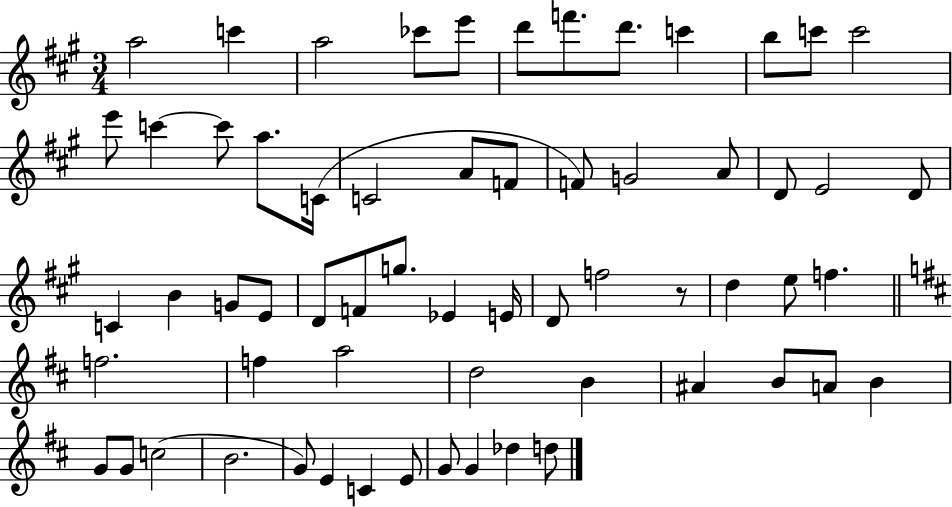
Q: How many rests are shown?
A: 1